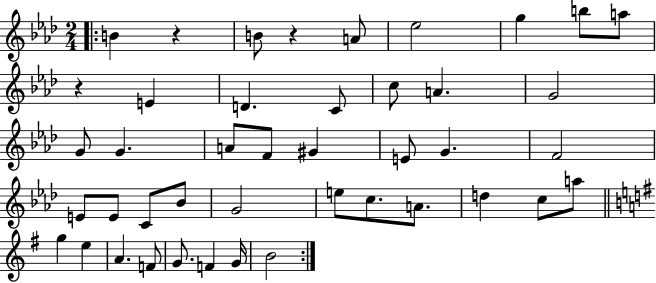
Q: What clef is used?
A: treble